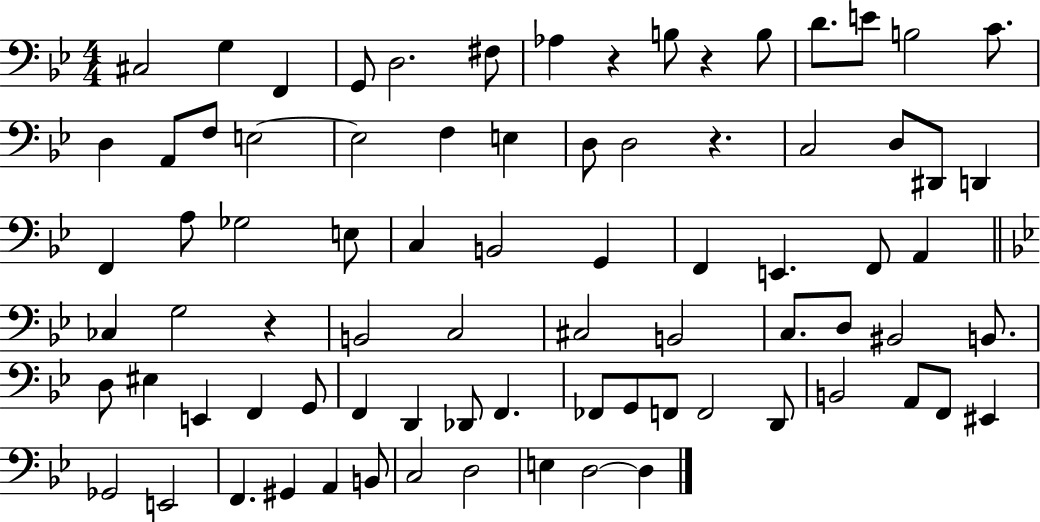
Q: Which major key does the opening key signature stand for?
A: Bb major